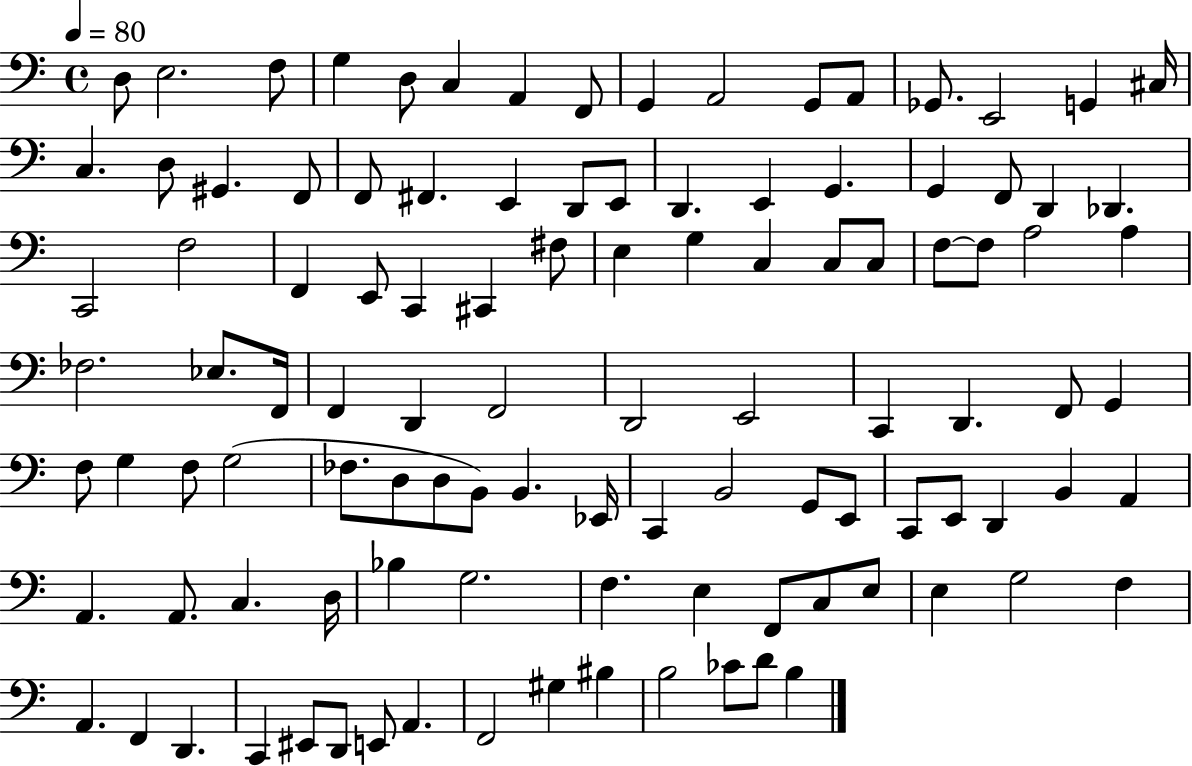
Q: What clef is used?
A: bass